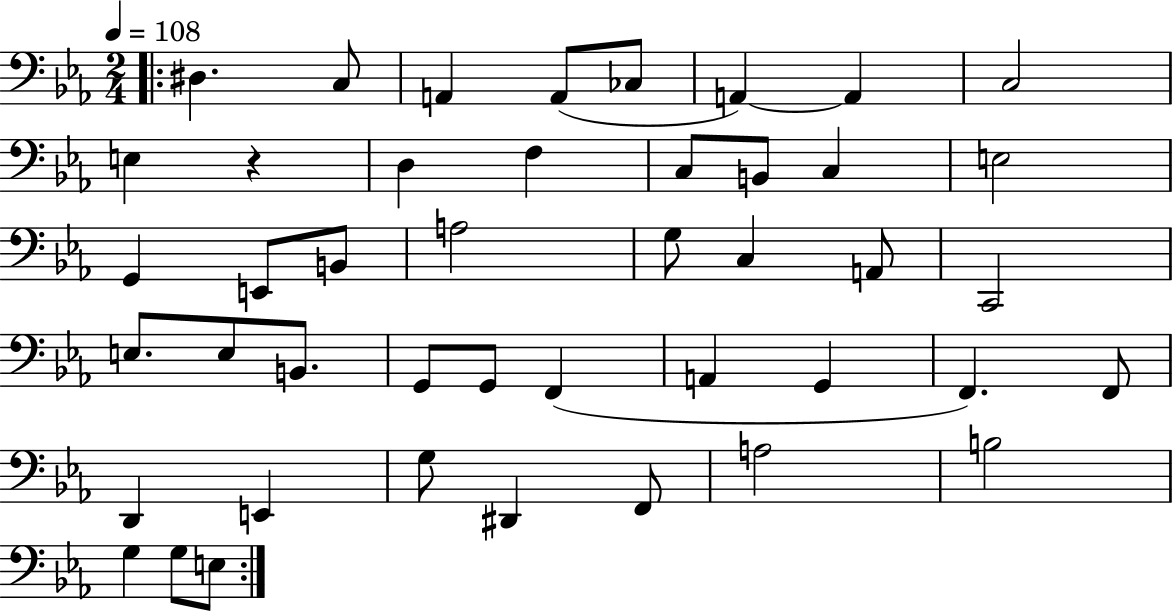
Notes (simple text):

D#3/q. C3/e A2/q A2/e Cb3/e A2/q A2/q C3/h E3/q R/q D3/q F3/q C3/e B2/e C3/q E3/h G2/q E2/e B2/e A3/h G3/e C3/q A2/e C2/h E3/e. E3/e B2/e. G2/e G2/e F2/q A2/q G2/q F2/q. F2/e D2/q E2/q G3/e D#2/q F2/e A3/h B3/h G3/q G3/e E3/e